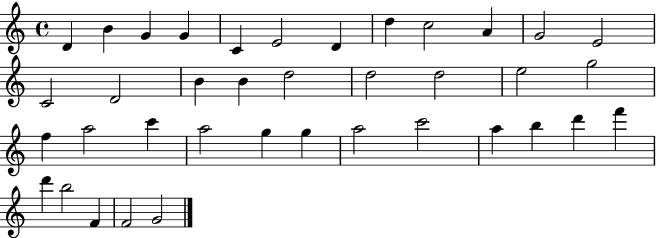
{
  \clef treble
  \time 4/4
  \defaultTimeSignature
  \key c \major
  d'4 b'4 g'4 g'4 | c'4 e'2 d'4 | d''4 c''2 a'4 | g'2 e'2 | \break c'2 d'2 | b'4 b'4 d''2 | d''2 d''2 | e''2 g''2 | \break f''4 a''2 c'''4 | a''2 g''4 g''4 | a''2 c'''2 | a''4 b''4 d'''4 f'''4 | \break d'''4 b''2 f'4 | f'2 g'2 | \bar "|."
}